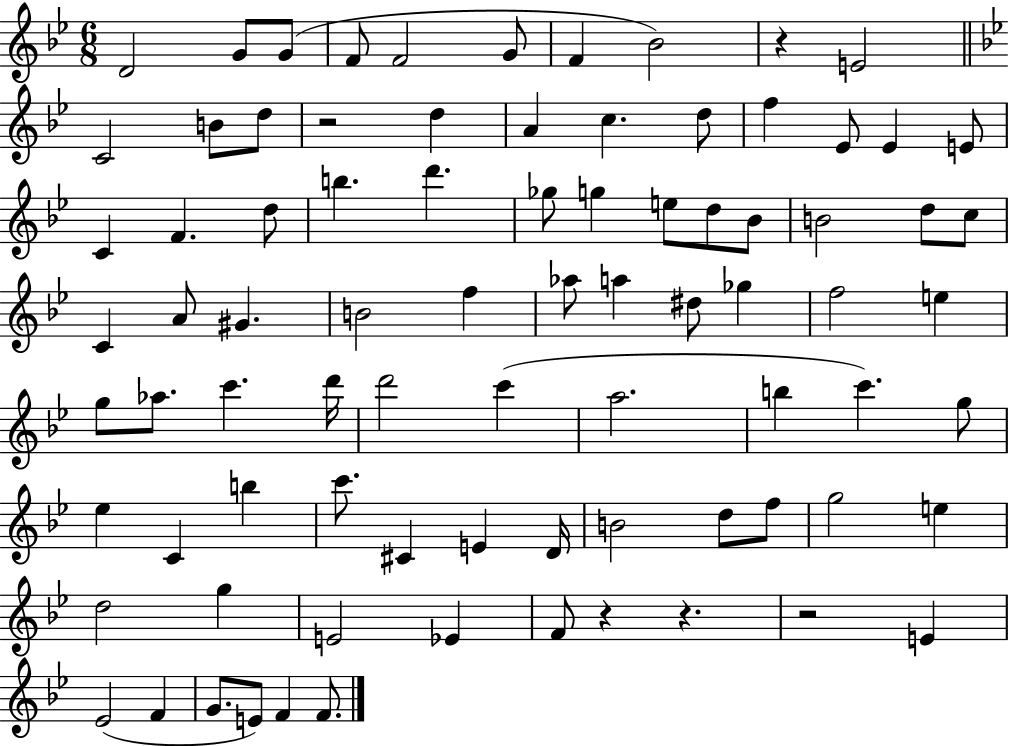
D4/h G4/e G4/e F4/e F4/h G4/e F4/q Bb4/h R/q E4/h C4/h B4/e D5/e R/h D5/q A4/q C5/q. D5/e F5/q Eb4/e Eb4/q E4/e C4/q F4/q. D5/e B5/q. D6/q. Gb5/e G5/q E5/e D5/e Bb4/e B4/h D5/e C5/e C4/q A4/e G#4/q. B4/h F5/q Ab5/e A5/q D#5/e Gb5/q F5/h E5/q G5/e Ab5/e. C6/q. D6/s D6/h C6/q A5/h. B5/q C6/q. G5/e Eb5/q C4/q B5/q C6/e. C#4/q E4/q D4/s B4/h D5/e F5/e G5/h E5/q D5/h G5/q E4/h Eb4/q F4/e R/q R/q. R/h E4/q Eb4/h F4/q G4/e. E4/e F4/q F4/e.